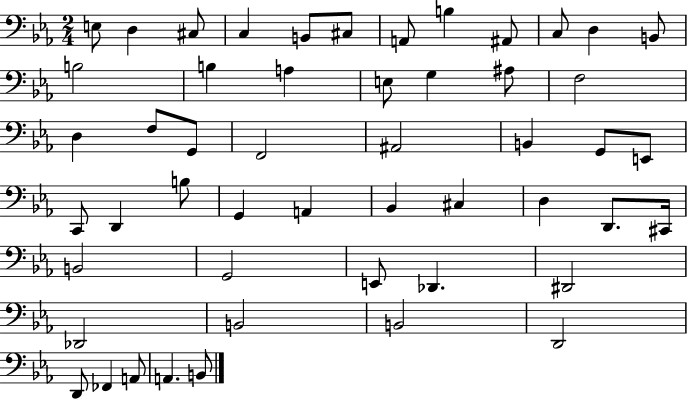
{
  \clef bass
  \numericTimeSignature
  \time 2/4
  \key ees \major
  e8 d4 cis8 | c4 b,8 cis8 | a,8 b4 ais,8 | c8 d4 b,8 | \break b2 | b4 a4 | e8 g4 ais8 | f2 | \break d4 f8 g,8 | f,2 | ais,2 | b,4 g,8 e,8 | \break c,8 d,4 b8 | g,4 a,4 | bes,4 cis4 | d4 d,8. cis,16 | \break b,2 | g,2 | e,8 des,4. | dis,2 | \break des,2 | b,2 | b,2 | d,2 | \break d,8 fes,4 a,8 | a,4. b,8 | \bar "|."
}